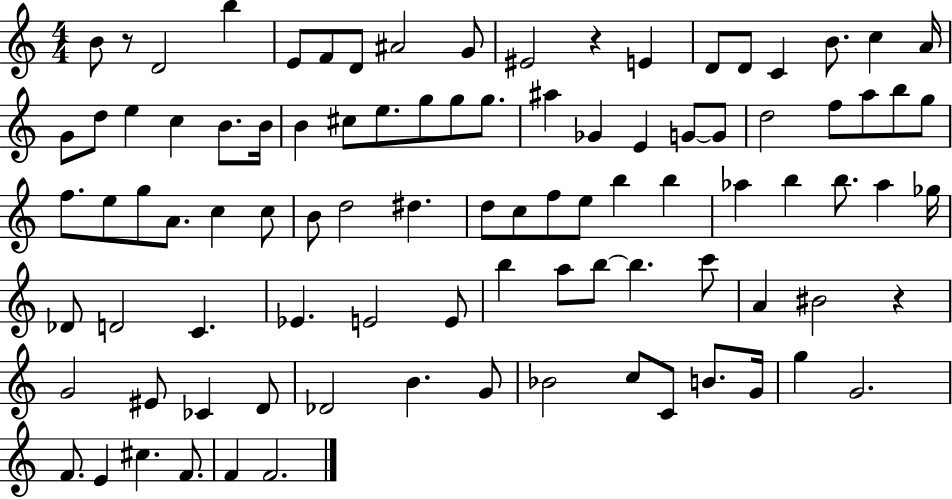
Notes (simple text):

B4/e R/e D4/h B5/q E4/e F4/e D4/e A#4/h G4/e E#4/h R/q E4/q D4/e D4/e C4/q B4/e. C5/q A4/s G4/e D5/e E5/q C5/q B4/e. B4/s B4/q C#5/e E5/e. G5/e G5/e G5/e. A#5/q Gb4/q E4/q G4/e G4/e D5/h F5/e A5/e B5/e G5/e F5/e. E5/e G5/e A4/e. C5/q C5/e B4/e D5/h D#5/q. D5/e C5/e F5/e E5/e B5/q B5/q Ab5/q B5/q B5/e. Ab5/q Gb5/s Db4/e D4/h C4/q. Eb4/q. E4/h E4/e B5/q A5/e B5/e B5/q. C6/e A4/q B#4/h R/q G4/h E#4/e Cb4/q D4/e Db4/h B4/q. G4/e Bb4/h C5/e C4/e B4/e. G4/s G5/q G4/h. F4/e. E4/q C#5/q. F4/e. F4/q F4/h.